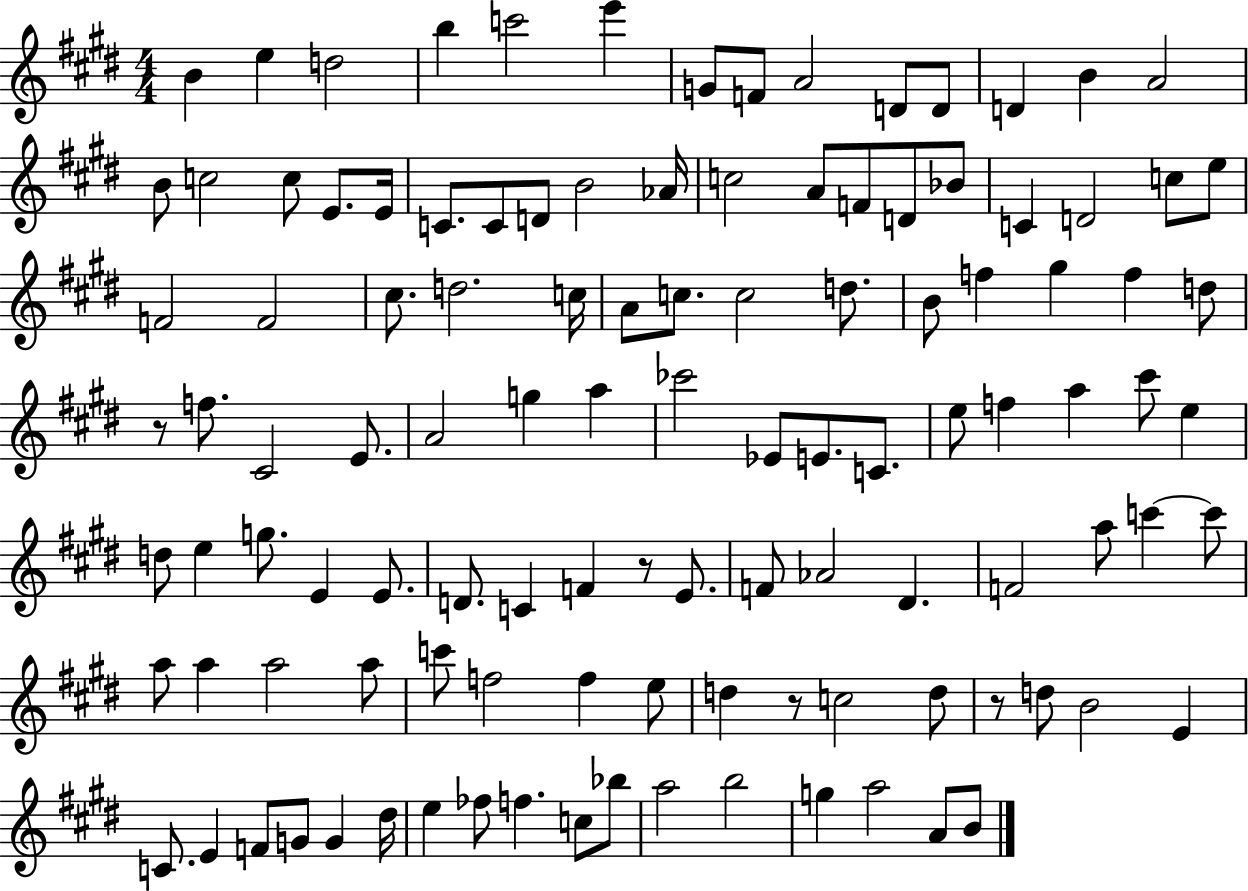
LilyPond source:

{
  \clef treble
  \numericTimeSignature
  \time 4/4
  \key e \major
  b'4 e''4 d''2 | b''4 c'''2 e'''4 | g'8 f'8 a'2 d'8 d'8 | d'4 b'4 a'2 | \break b'8 c''2 c''8 e'8. e'16 | c'8. c'8 d'8 b'2 aes'16 | c''2 a'8 f'8 d'8 bes'8 | c'4 d'2 c''8 e''8 | \break f'2 f'2 | cis''8. d''2. c''16 | a'8 c''8. c''2 d''8. | b'8 f''4 gis''4 f''4 d''8 | \break r8 f''8. cis'2 e'8. | a'2 g''4 a''4 | ces'''2 ees'8 e'8. c'8. | e''8 f''4 a''4 cis'''8 e''4 | \break d''8 e''4 g''8. e'4 e'8. | d'8. c'4 f'4 r8 e'8. | f'8 aes'2 dis'4. | f'2 a''8 c'''4~ c'''8 | \break a''8 a''4 a''2 a''8 | c'''8 f''2 f''4 e''8 | d''4 r8 c''2 d''8 | r8 d''8 b'2 e'4 | \break c'8. e'4 f'8 g'8 g'4 dis''16 | e''4 fes''8 f''4. c''8 bes''8 | a''2 b''2 | g''4 a''2 a'8 b'8 | \break \bar "|."
}